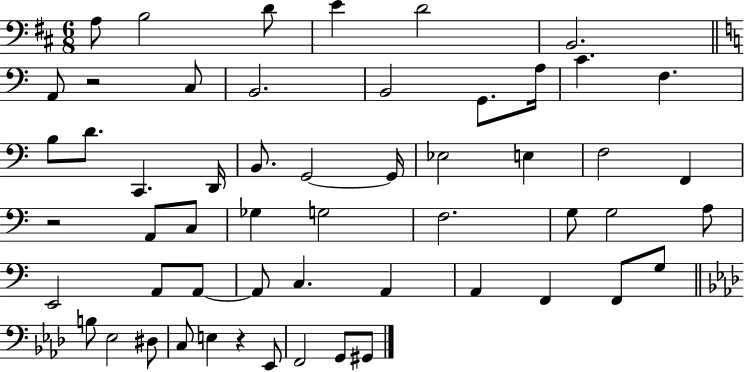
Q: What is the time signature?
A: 6/8